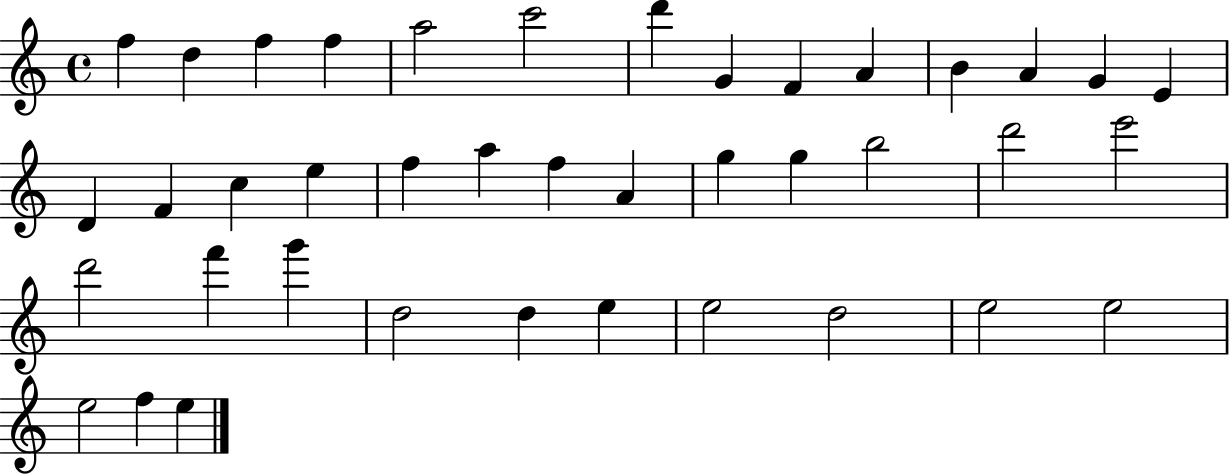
{
  \clef treble
  \time 4/4
  \defaultTimeSignature
  \key c \major
  f''4 d''4 f''4 f''4 | a''2 c'''2 | d'''4 g'4 f'4 a'4 | b'4 a'4 g'4 e'4 | \break d'4 f'4 c''4 e''4 | f''4 a''4 f''4 a'4 | g''4 g''4 b''2 | d'''2 e'''2 | \break d'''2 f'''4 g'''4 | d''2 d''4 e''4 | e''2 d''2 | e''2 e''2 | \break e''2 f''4 e''4 | \bar "|."
}